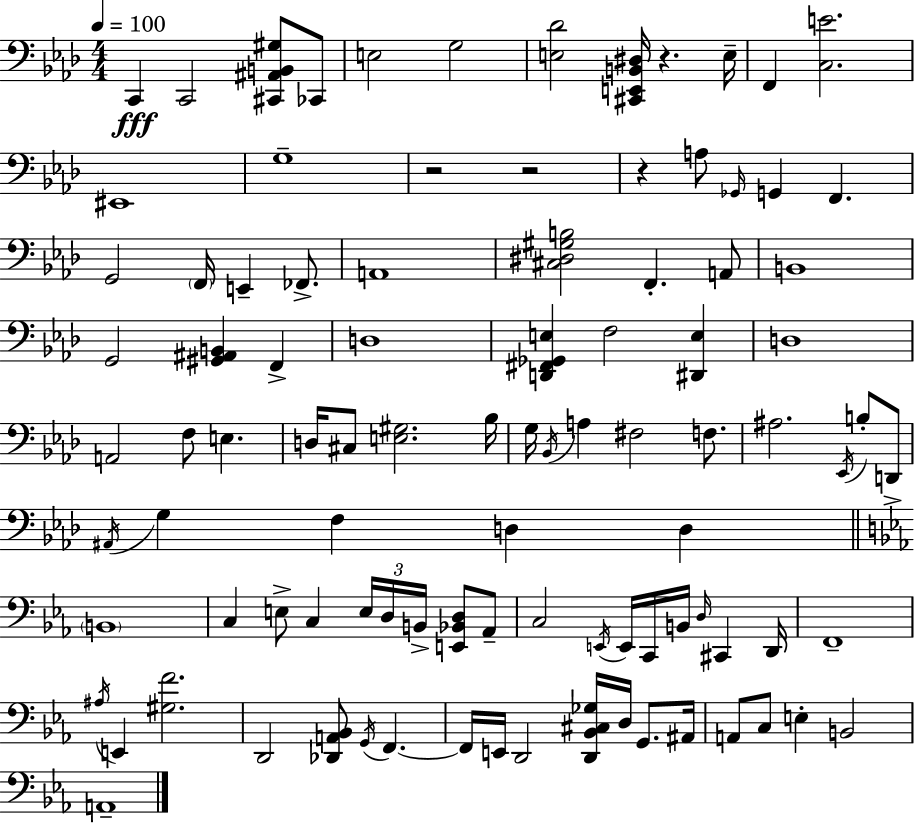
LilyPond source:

{
  \clef bass
  \numericTimeSignature
  \time 4/4
  \key f \minor
  \tempo 4 = 100
  c,4\fff c,2 <cis, ais, b, gis>8 ces,8 | e2 g2 | <e des'>2 <cis, e, b, dis>16 r4. e16-- | f,4 <c e'>2. | \break eis,1 | g1-- | r2 r2 | r4 a8 \grace { ges,16 } g,4 f,4. | \break g,2 \parenthesize f,16 e,4-- fes,8.-> | a,1 | <cis dis gis b>2 f,4.-. a,8 | b,1 | \break g,2 <gis, ais, b,>4 f,4-> | d1 | <d, fis, ges, e>4 f2 <dis, e>4 | d1 | \break a,2 f8 e4. | d16 cis8 <e gis>2. bes16 | g16 \acciaccatura { bes,16 } a4 fis2 f8. | ais2. \acciaccatura { ees,16 } b8-. d,8-> | \break \acciaccatura { ais,16 } g4 f4 d4 d4 | \bar "||" \break \key ees \major \parenthesize b,1 | c4 e8-> c4 \tuplet 3/2 { e16 d16 b,16-> } <e, bes, d>8 aes,8-- | c2 \acciaccatura { e,16 } e,16 c,16 b,16 \grace { d16 } cis,4 d,16 | f,1-- | \break \acciaccatura { ais16 } e,4 <gis f'>2. | d,2 <des, a, bes,>8 \acciaccatura { g,16 } f,4.~ | f,16 e,16 d,2 <d, bes, cis ges>16 d16 g,8. ais,16 | a,8 c8 e4-. b,2 | \break a,1-- | \bar "|."
}